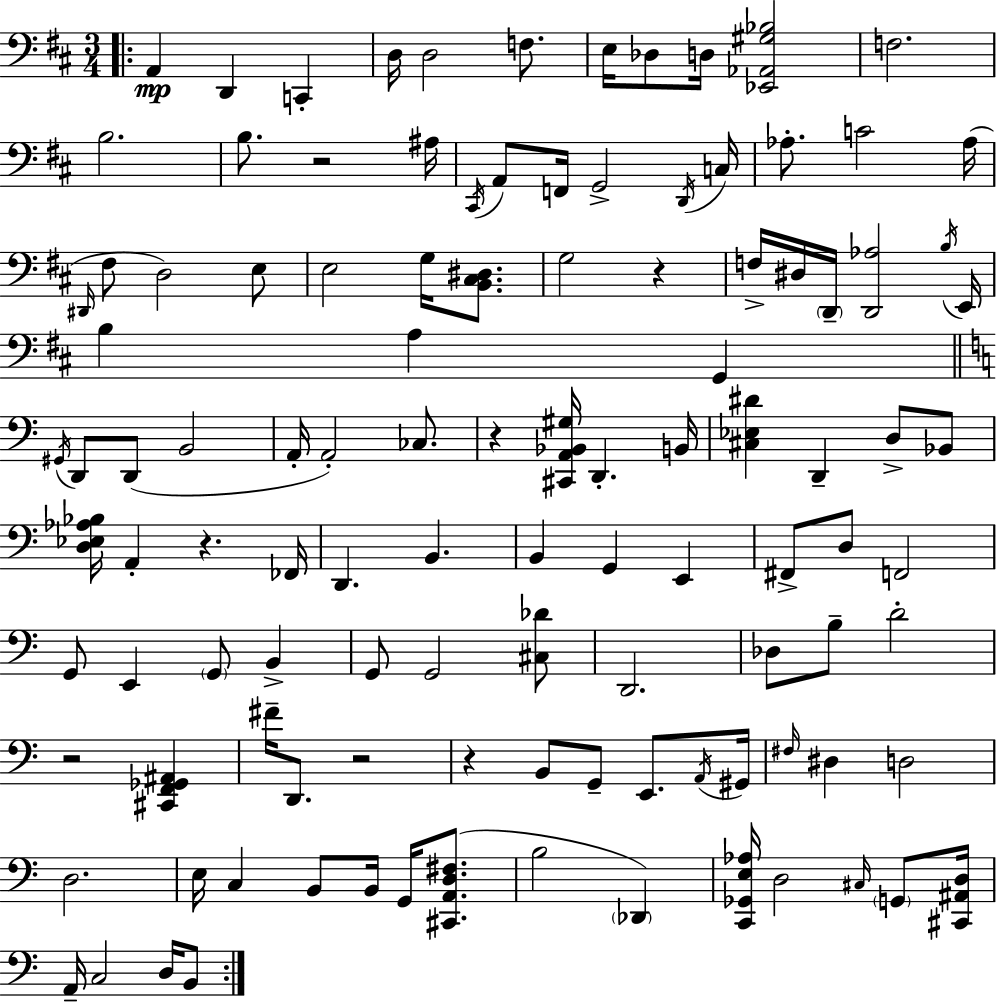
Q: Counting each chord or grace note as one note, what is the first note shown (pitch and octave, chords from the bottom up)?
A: A2